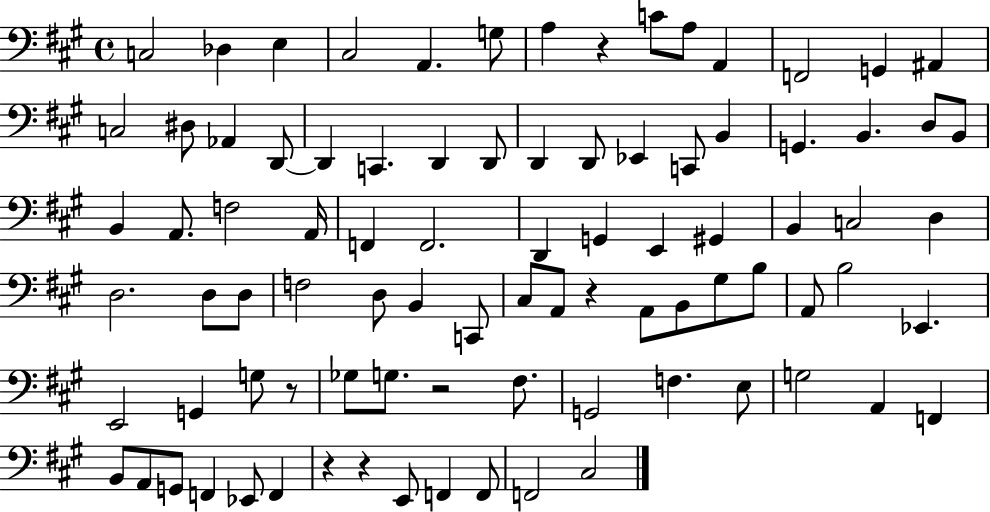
{
  \clef bass
  \time 4/4
  \defaultTimeSignature
  \key a \major
  c2 des4 e4 | cis2 a,4. g8 | a4 r4 c'8 a8 a,4 | f,2 g,4 ais,4 | \break c2 dis8 aes,4 d,8~ | d,4 c,4. d,4 d,8 | d,4 d,8 ees,4 c,8 b,4 | g,4. b,4. d8 b,8 | \break b,4 a,8. f2 a,16 | f,4 f,2. | d,4 g,4 e,4 gis,4 | b,4 c2 d4 | \break d2. d8 d8 | f2 d8 b,4 c,8 | cis8 a,8 r4 a,8 b,8 gis8 b8 | a,8 b2 ees,4. | \break e,2 g,4 g8 r8 | ges8 g8. r2 fis8. | g,2 f4. e8 | g2 a,4 f,4 | \break b,8 a,8 g,8 f,4 ees,8 f,4 | r4 r4 e,8 f,4 f,8 | f,2 cis2 | \bar "|."
}